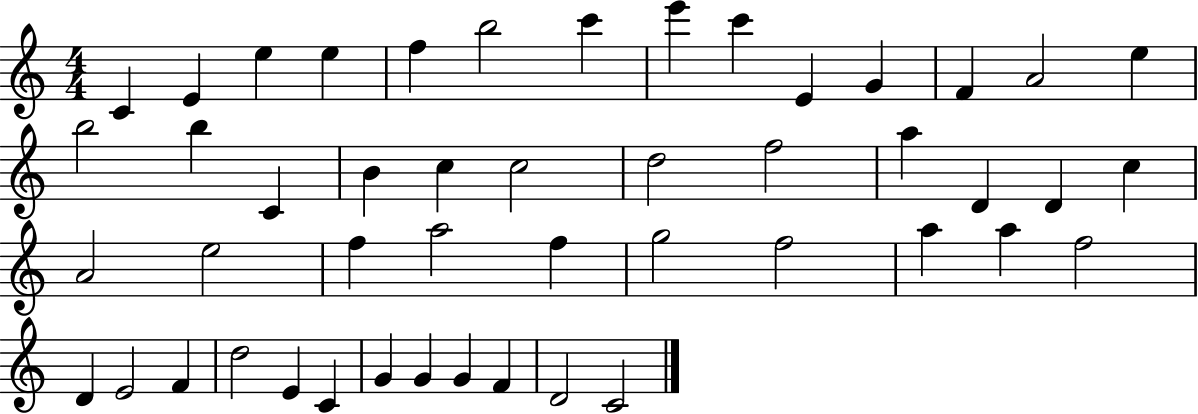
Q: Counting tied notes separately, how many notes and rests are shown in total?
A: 48